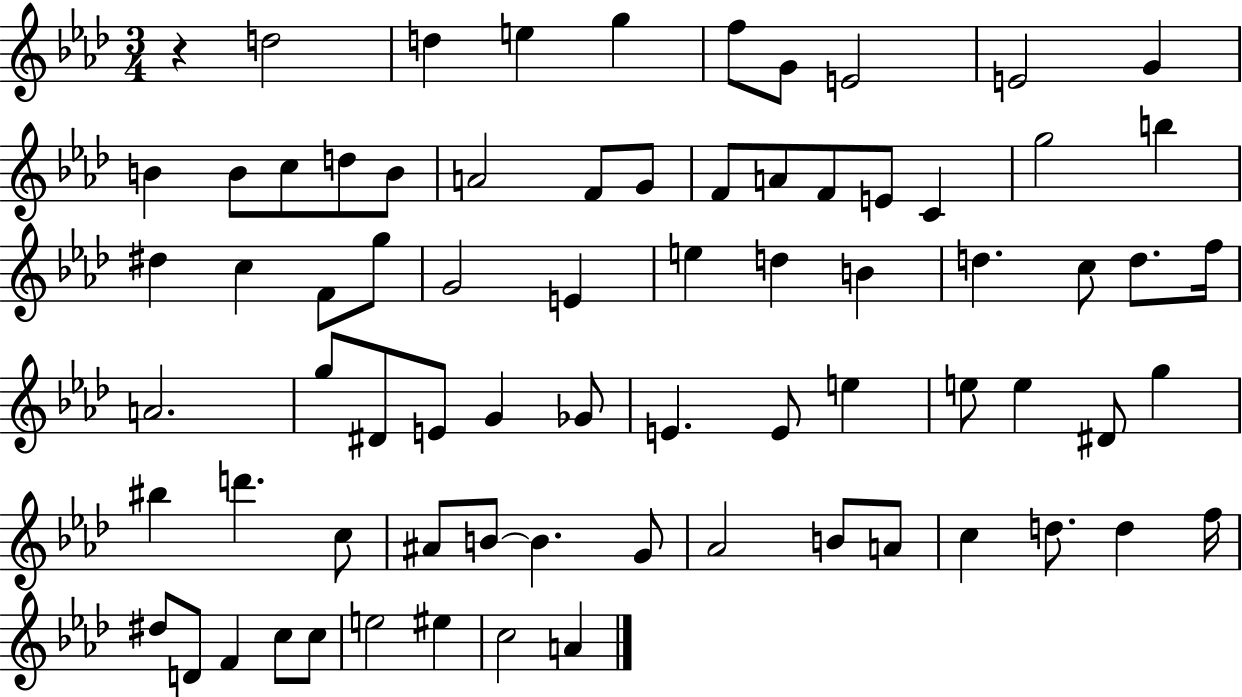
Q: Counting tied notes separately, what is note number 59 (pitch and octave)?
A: B4